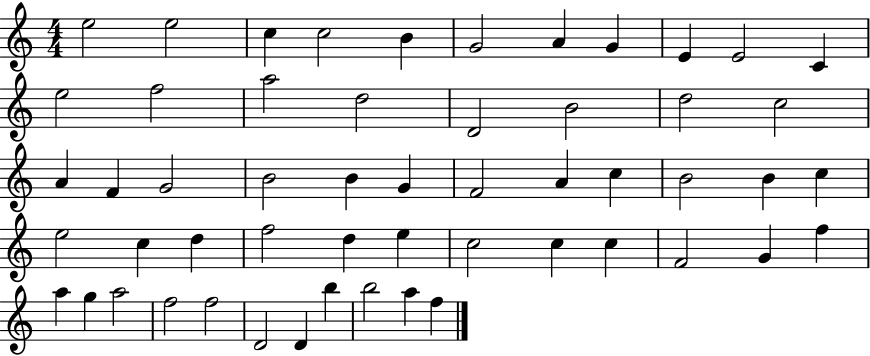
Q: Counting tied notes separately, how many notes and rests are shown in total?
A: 54